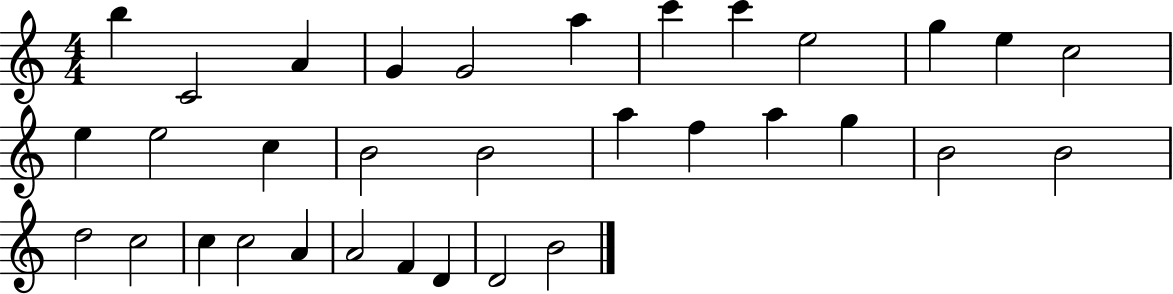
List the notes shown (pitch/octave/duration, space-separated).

B5/q C4/h A4/q G4/q G4/h A5/q C6/q C6/q E5/h G5/q E5/q C5/h E5/q E5/h C5/q B4/h B4/h A5/q F5/q A5/q G5/q B4/h B4/h D5/h C5/h C5/q C5/h A4/q A4/h F4/q D4/q D4/h B4/h